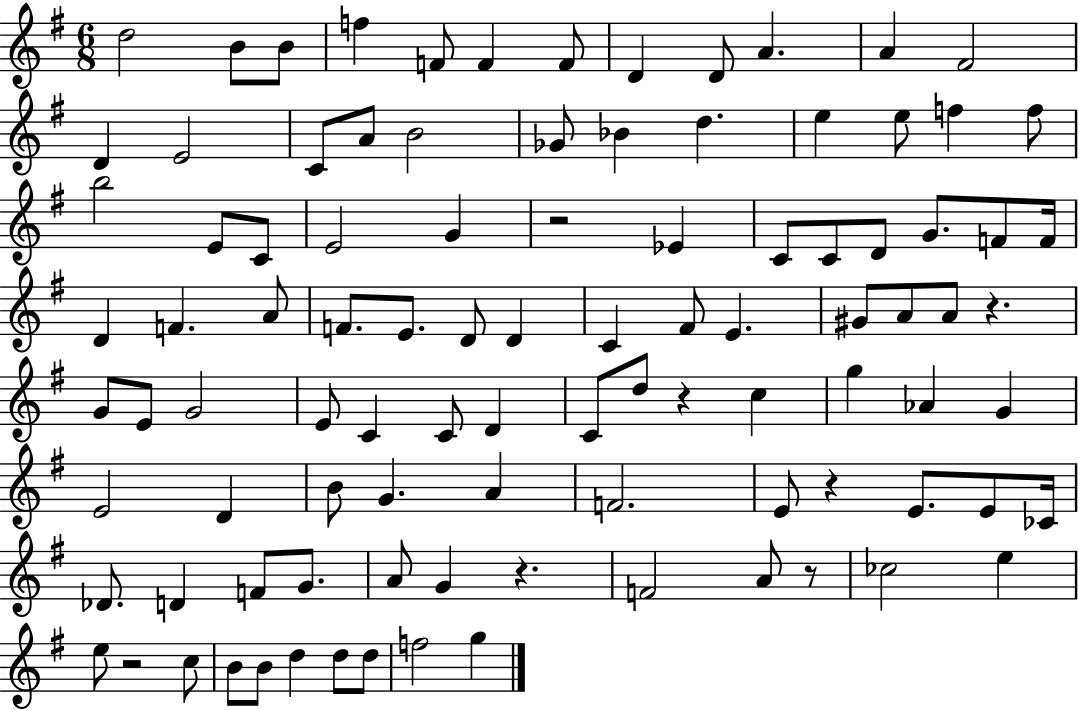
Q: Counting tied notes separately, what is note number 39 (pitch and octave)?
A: A4